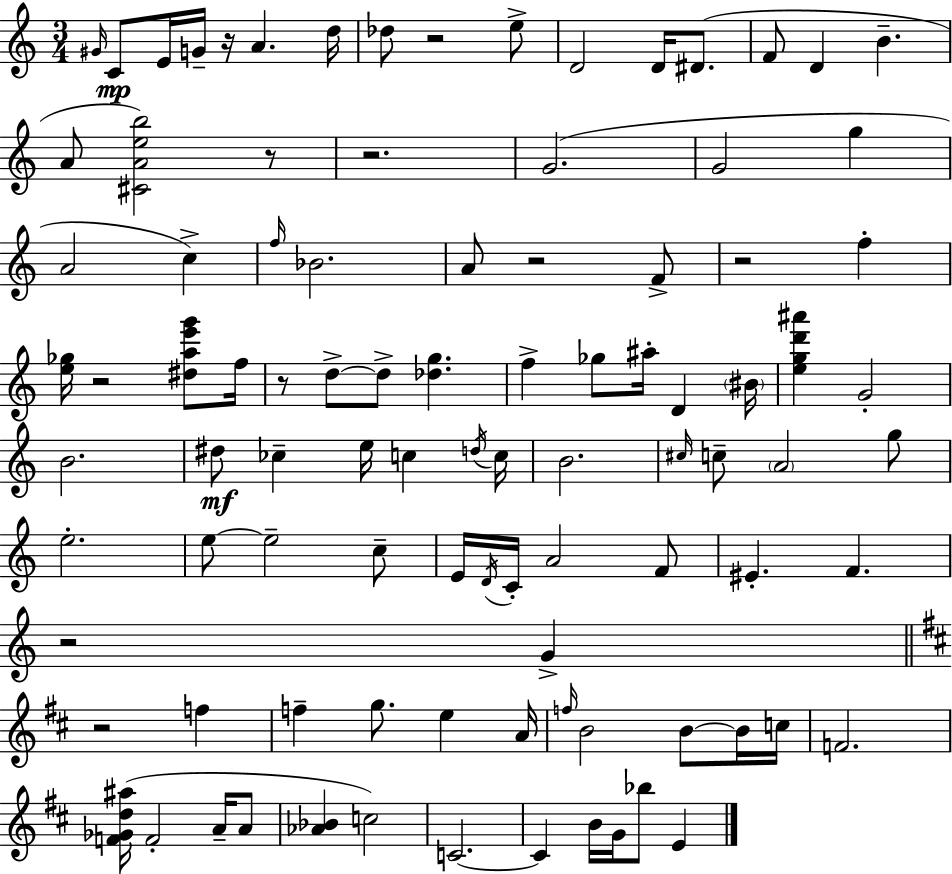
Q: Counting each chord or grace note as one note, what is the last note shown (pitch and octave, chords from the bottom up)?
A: E4